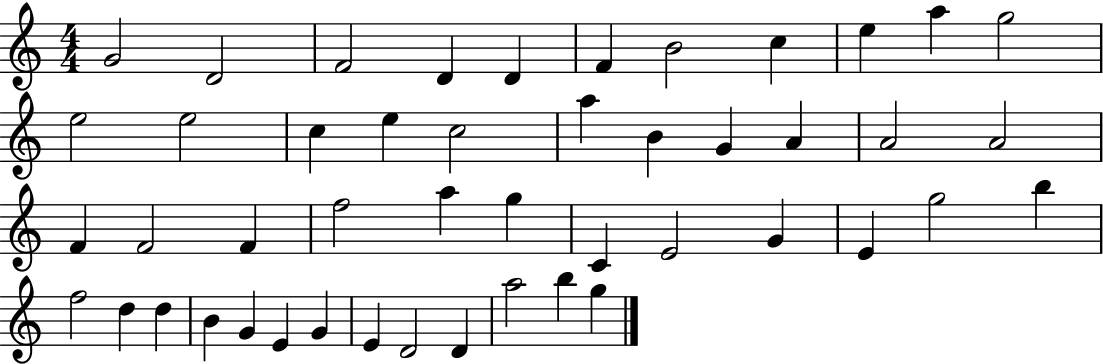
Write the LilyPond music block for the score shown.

{
  \clef treble
  \numericTimeSignature
  \time 4/4
  \key c \major
  g'2 d'2 | f'2 d'4 d'4 | f'4 b'2 c''4 | e''4 a''4 g''2 | \break e''2 e''2 | c''4 e''4 c''2 | a''4 b'4 g'4 a'4 | a'2 a'2 | \break f'4 f'2 f'4 | f''2 a''4 g''4 | c'4 e'2 g'4 | e'4 g''2 b''4 | \break f''2 d''4 d''4 | b'4 g'4 e'4 g'4 | e'4 d'2 d'4 | a''2 b''4 g''4 | \break \bar "|."
}